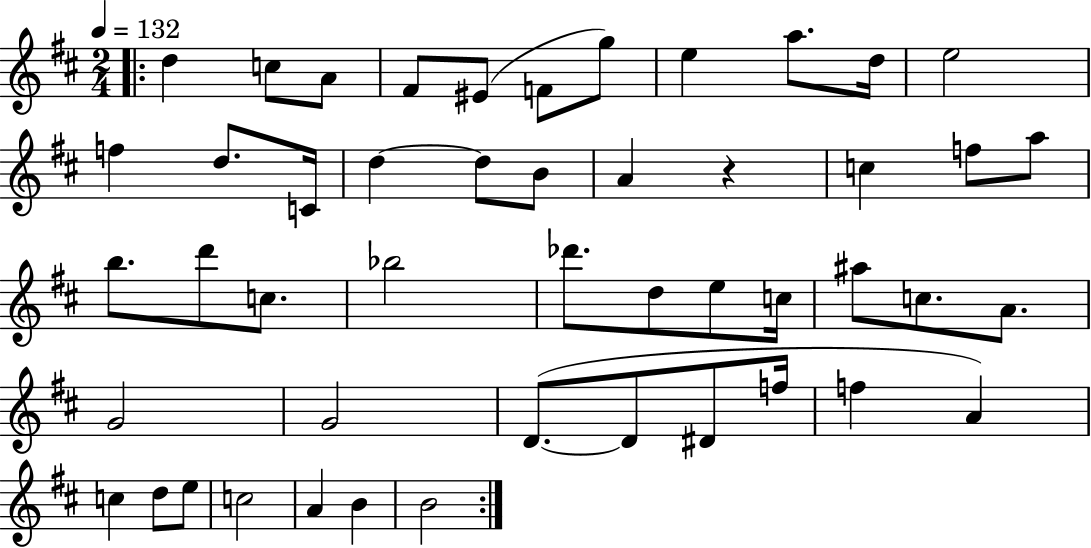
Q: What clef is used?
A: treble